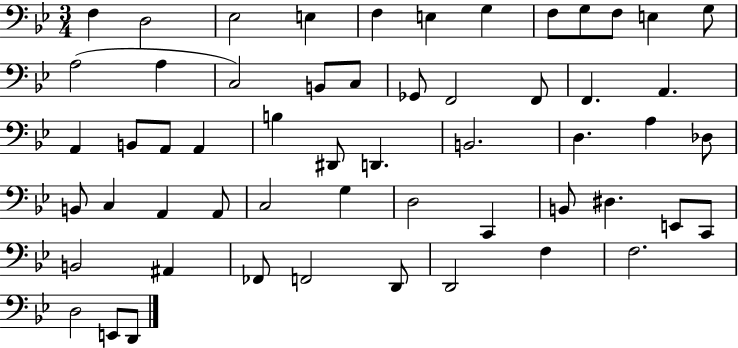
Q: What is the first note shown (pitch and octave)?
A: F3